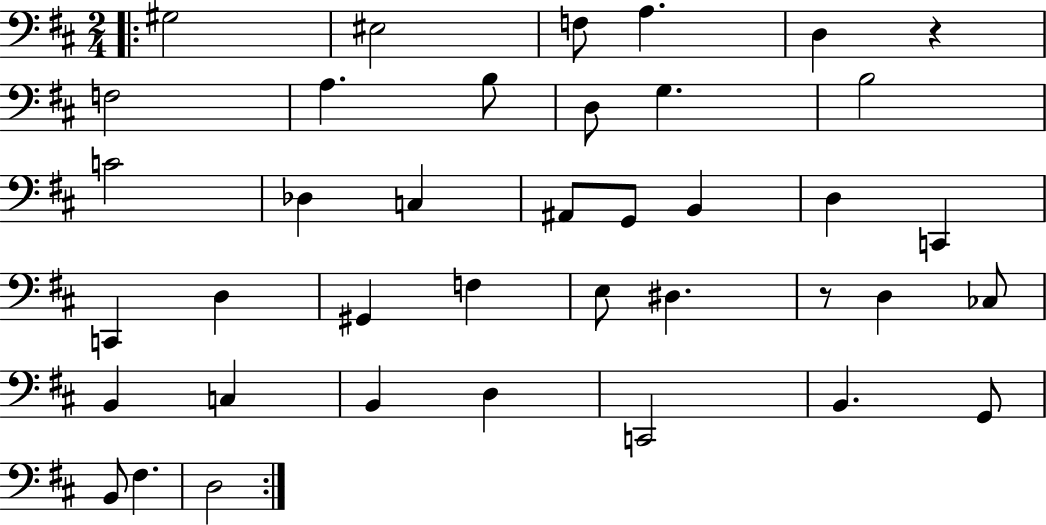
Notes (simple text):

G#3/h E#3/h F3/e A3/q. D3/q R/q F3/h A3/q. B3/e D3/e G3/q. B3/h C4/h Db3/q C3/q A#2/e G2/e B2/q D3/q C2/q C2/q D3/q G#2/q F3/q E3/e D#3/q. R/e D3/q Cb3/e B2/q C3/q B2/q D3/q C2/h B2/q. G2/e B2/e F#3/q. D3/h